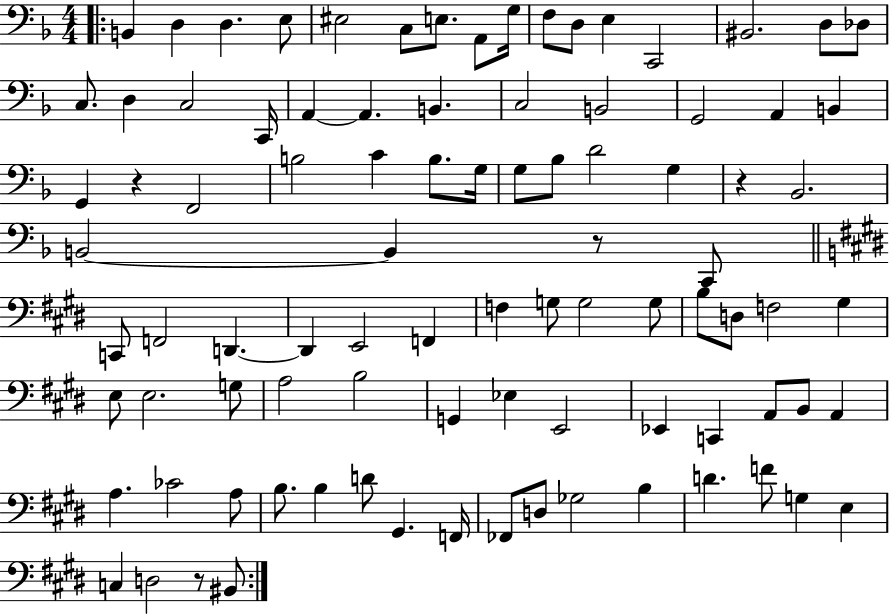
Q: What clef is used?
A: bass